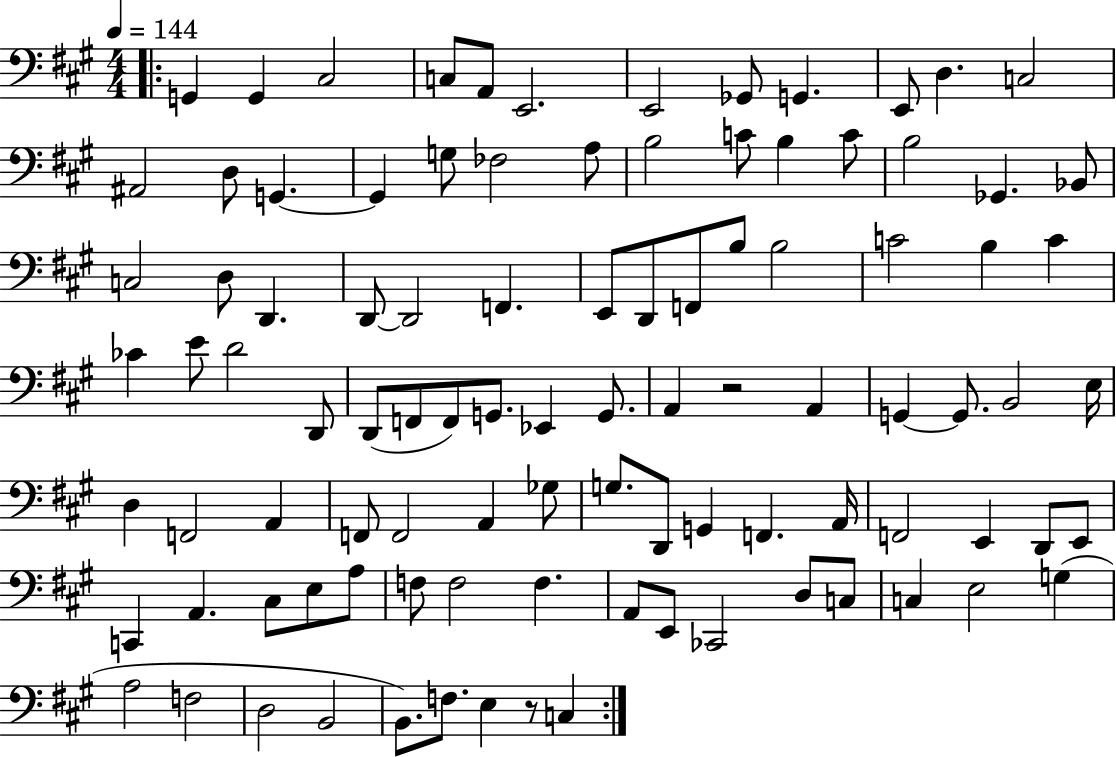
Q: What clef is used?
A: bass